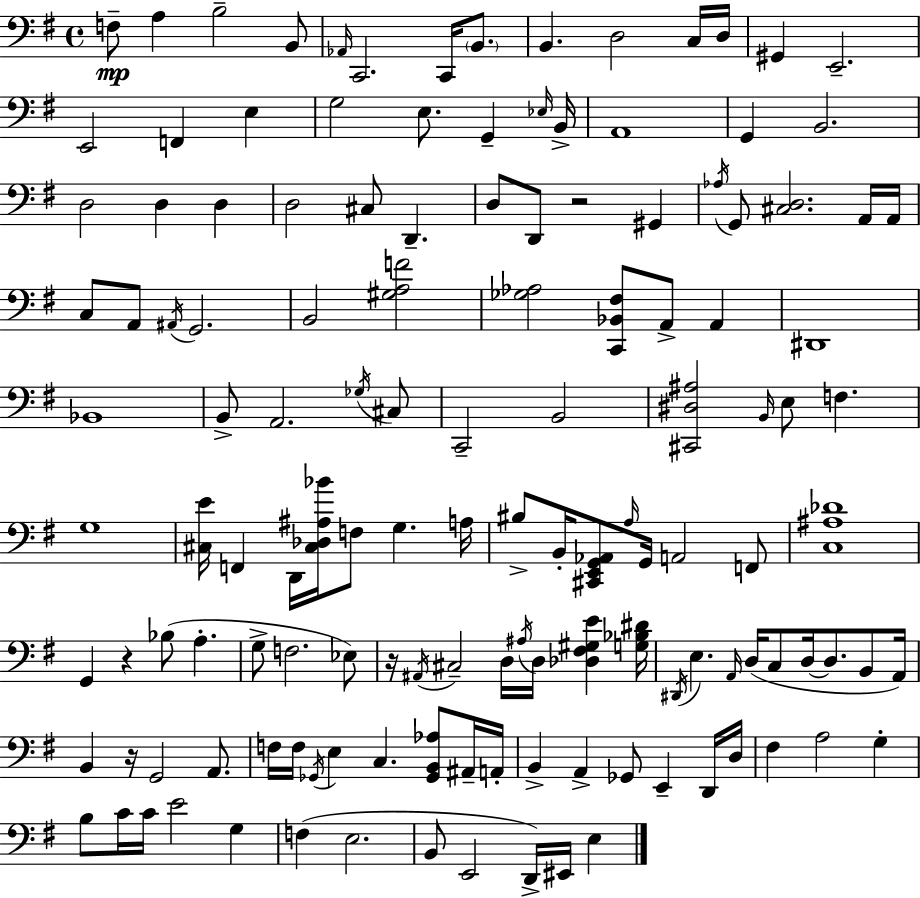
F3/e A3/q B3/h B2/e {Ab2/s} C2/h. C2/s B2/e. B2/q. D3/h C3/s D3/s G#2/q E2/h. E2/h F2/q E3/q G3/h E3/e. G2/q {Eb3/s} B2/s A2/w G2/q B2/h. D3/h D3/q D3/q D3/h C#3/e D2/q. D3/e D2/e R/h G#2/q {Ab3/s} G2/e [C#3,D3]/h. A2/s A2/s C3/e A2/e {A#2/s} G2/h. B2/h [G#3,A3,F4]/h [Gb3,Ab3]/h [C2,Bb2,F#3]/e A2/e A2/q D#2/w Bb2/w B2/e A2/h. {Gb3/s} C#3/e C2/h B2/h [C#2,D#3,A#3]/h {B2/s} E3/e F3/q. G3/w [C#3,E4]/s F2/q D2/s [C#3,Db3,A#3,Bb4]/s F3/e G3/q. A3/s B#3/e B2/s [C#2,E2,G2,Ab2]/e {A3/s} G2/s A2/h F2/e [C3,A#3,Db4]/w G2/q R/q Bb3/e A3/q. G3/e F3/h. Eb3/e R/s {A#2/s} C#3/h D3/s {A#3/s} D3/s [Db3,F#3,G#3,E4]/q [G3,Bb3,D#4]/s {D#2/s} E3/q. {A2/s} D3/s C3/e D3/s D3/e. B2/e A2/s B2/q R/s G2/h A2/e. F3/s F3/s {Gb2/s} E3/q C3/q. [Gb2,B2,Ab3]/e A#2/s A2/s B2/q A2/q Gb2/e E2/q D2/s D3/s F#3/q A3/h G3/q B3/e C4/s C4/s E4/h G3/q F3/q E3/h. B2/e E2/h D2/s E#2/s E3/q